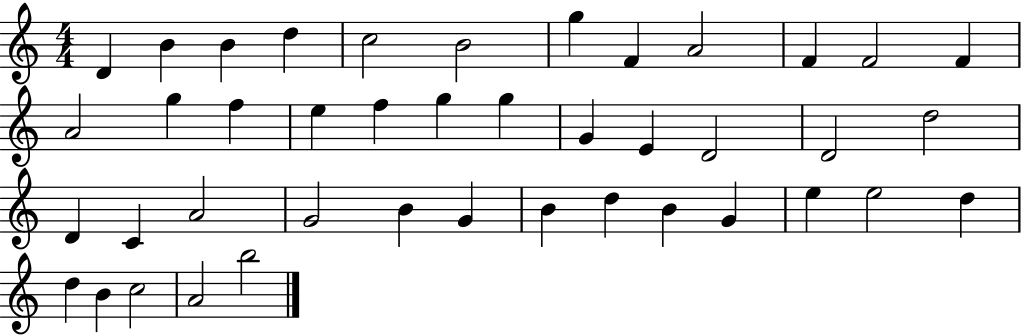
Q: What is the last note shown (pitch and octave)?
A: B5